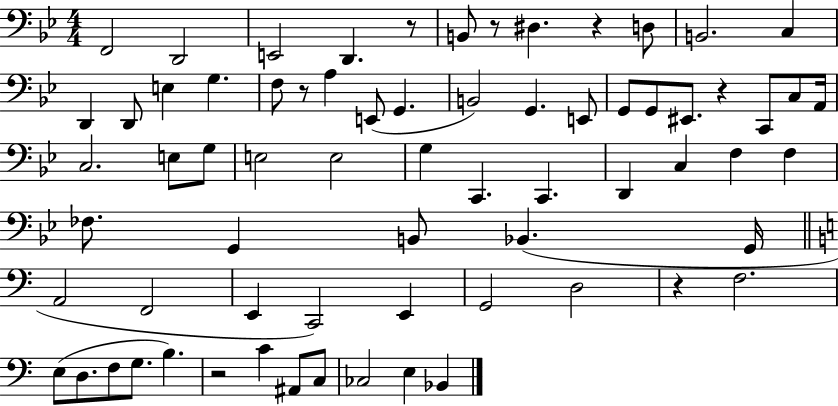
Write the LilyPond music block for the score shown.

{
  \clef bass
  \numericTimeSignature
  \time 4/4
  \key bes \major
  f,2 d,2 | e,2 d,4. r8 | b,8 r8 dis4. r4 d8 | b,2. c4 | \break d,4 d,8 e4 g4. | f8 r8 a4 e,8( g,4. | b,2) g,4. e,8 | g,8 g,8 eis,8. r4 c,8 c8 a,16 | \break c2. e8 g8 | e2 e2 | g4 c,4. c,4. | d,4 c4 f4 f4 | \break fes8. g,4 b,8 bes,4.( g,16 | \bar "||" \break \key a \minor a,2 f,2 | e,4 c,2) e,4 | g,2 d2 | r4 f2. | \break e8( d8. f8 g8. b4.) | r2 c'4 ais,8 c8 | ces2 e4 bes,4 | \bar "|."
}